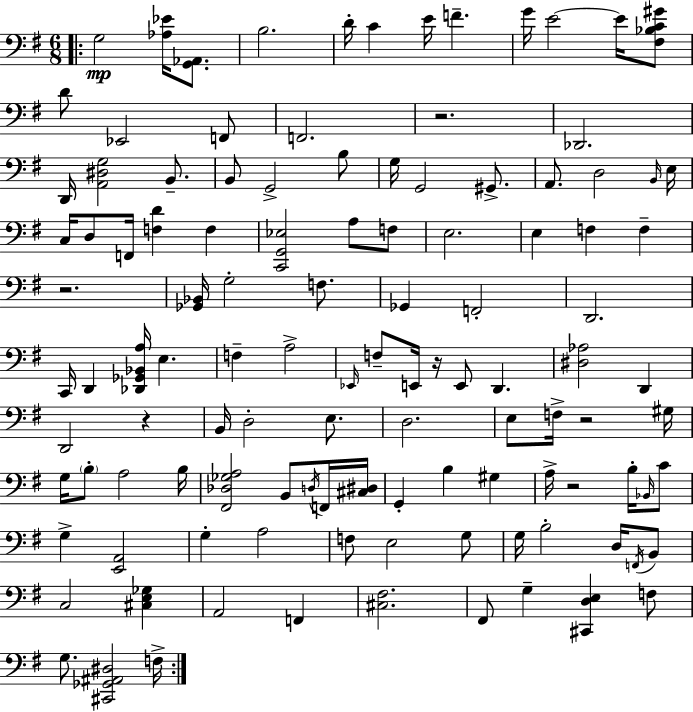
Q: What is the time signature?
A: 6/8